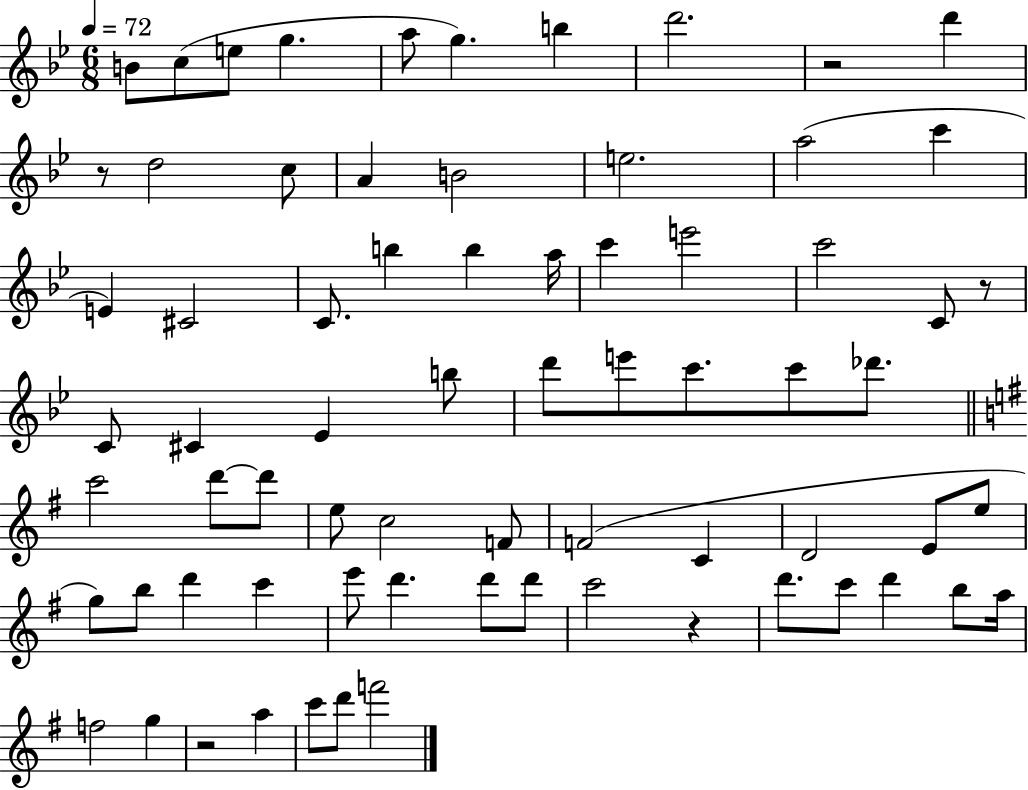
B4/e C5/e E5/e G5/q. A5/e G5/q. B5/q D6/h. R/h D6/q R/e D5/h C5/e A4/q B4/h E5/h. A5/h C6/q E4/q C#4/h C4/e. B5/q B5/q A5/s C6/q E6/h C6/h C4/e R/e C4/e C#4/q Eb4/q B5/e D6/e E6/e C6/e. C6/e Db6/e. C6/h D6/e D6/e E5/e C5/h F4/e F4/h C4/q D4/h E4/e E5/e G5/e B5/e D6/q C6/q E6/e D6/q. D6/e D6/e C6/h R/q D6/e. C6/e D6/q B5/e A5/s F5/h G5/q R/h A5/q C6/e D6/e F6/h